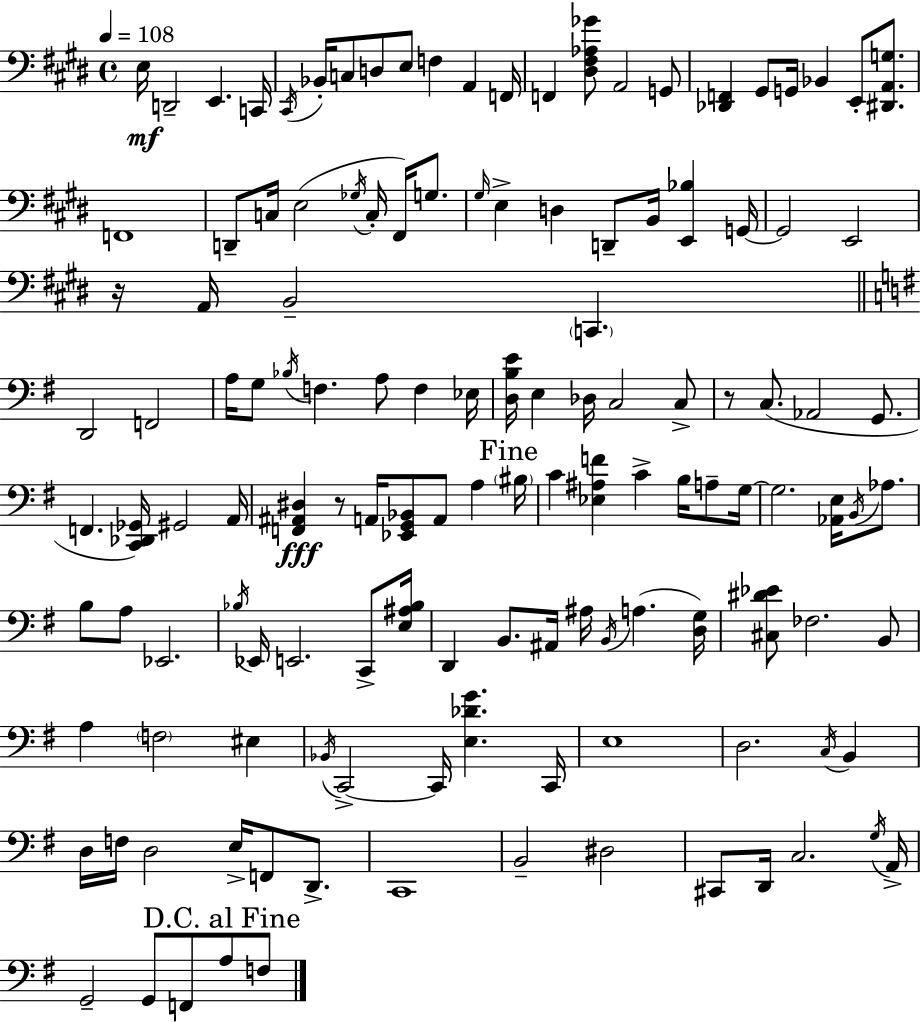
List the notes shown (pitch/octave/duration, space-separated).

E3/s D2/h E2/q. C2/s {C#2/s} Bb2/s C3/e D3/e E3/e F3/q A2/q F2/s F2/q [D#3,F#3,Ab3,Gb4]/e A2/h G2/e [Db2,F2]/q G#2/e G2/s Bb2/q E2/e [D#2,A2,G3]/e. F2/w D2/e C3/s E3/h {Gb3/s} C3/s F#2/s G3/e. {G#3/s} E3/q D3/q D2/e B2/s [E2,Bb3]/q G2/s G2/h E2/h R/s A2/s B2/h C2/q. D2/h F2/h A3/s G3/e {Bb3/s} F3/q. A3/e F3/q Eb3/s [D3,B3,E4]/s E3/q Db3/s C3/h C3/e R/e C3/e. Ab2/h G2/e. F2/q. [C2,Db2,Gb2]/s G#2/h A2/s [F2,A#2,D#3]/q R/e A2/s [Eb2,G2,Bb2]/e A2/e A3/q B#3/s C4/q [Eb3,A#3,F4]/q C4/q B3/s A3/e G3/s G3/h. [Ab2,E3]/s {B2/s} Ab3/e. B3/e A3/e Eb2/h. {Bb3/s} Eb2/s E2/h. C2/e [E3,A#3,Bb3]/s D2/q B2/e. A#2/s A#3/s {B2/s} A3/q. [D3,G3]/s [C#3,D#4,Eb4]/e Fb3/h. B2/e A3/q F3/h E#3/q {Bb2/s} C2/h C2/s [E3,Db4,G4]/q. C2/s E3/w D3/h. {C3/s} B2/q D3/s F3/s D3/h E3/s F2/e D2/e. C2/w B2/h D#3/h C#2/e D2/s C3/h. {G3/s} A2/s G2/h G2/e F2/e A3/e F3/e